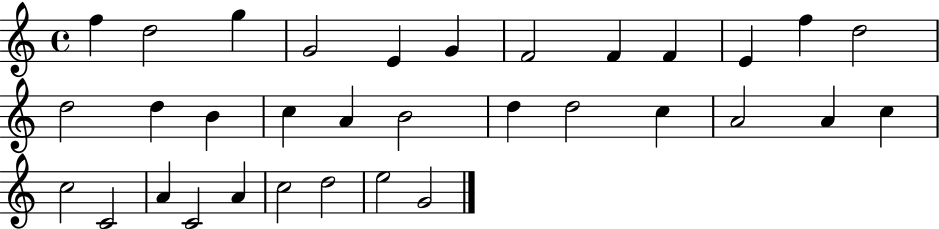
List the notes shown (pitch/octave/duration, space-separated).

F5/q D5/h G5/q G4/h E4/q G4/q F4/h F4/q F4/q E4/q F5/q D5/h D5/h D5/q B4/q C5/q A4/q B4/h D5/q D5/h C5/q A4/h A4/q C5/q C5/h C4/h A4/q C4/h A4/q C5/h D5/h E5/h G4/h